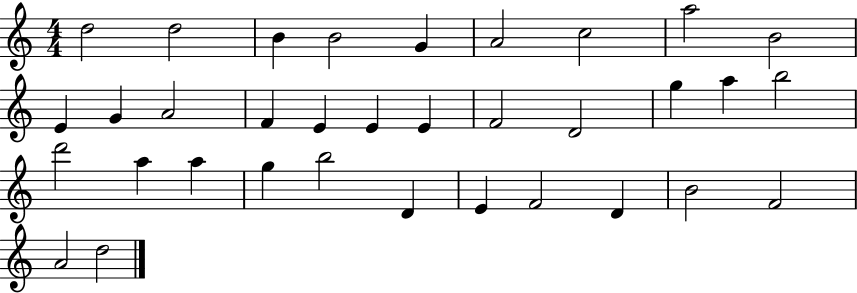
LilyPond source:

{
  \clef treble
  \numericTimeSignature
  \time 4/4
  \key c \major
  d''2 d''2 | b'4 b'2 g'4 | a'2 c''2 | a''2 b'2 | \break e'4 g'4 a'2 | f'4 e'4 e'4 e'4 | f'2 d'2 | g''4 a''4 b''2 | \break d'''2 a''4 a''4 | g''4 b''2 d'4 | e'4 f'2 d'4 | b'2 f'2 | \break a'2 d''2 | \bar "|."
}